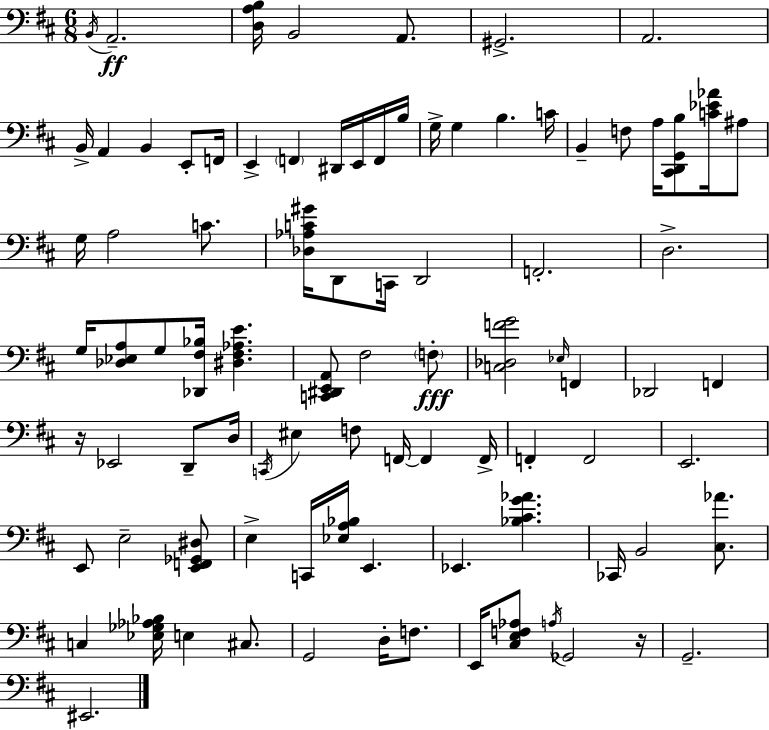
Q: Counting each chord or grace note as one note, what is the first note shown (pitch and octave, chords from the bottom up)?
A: B2